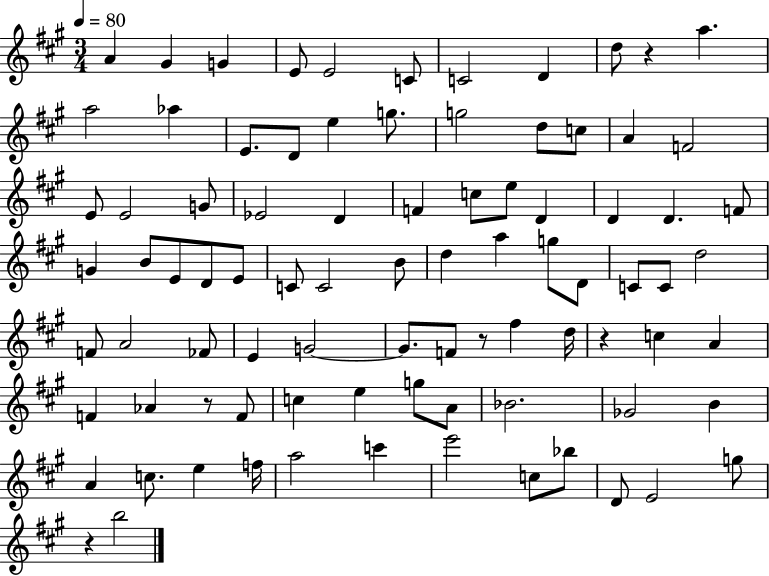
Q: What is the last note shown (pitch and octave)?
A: B5